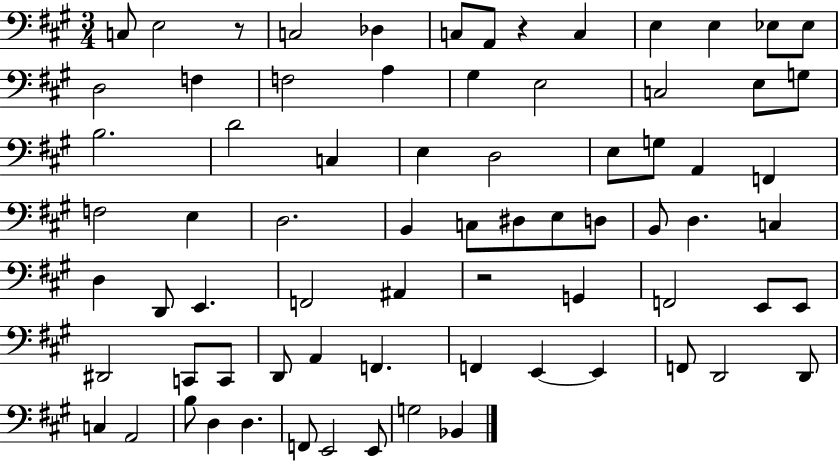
C3/e E3/h R/e C3/h Db3/q C3/e A2/e R/q C3/q E3/q E3/q Eb3/e Eb3/e D3/h F3/q F3/h A3/q G#3/q E3/h C3/h E3/e G3/e B3/h. D4/h C3/q E3/q D3/h E3/e G3/e A2/q F2/q F3/h E3/q D3/h. B2/q C3/e D#3/e E3/e D3/e B2/e D3/q. C3/q D3/q D2/e E2/q. F2/h A#2/q R/h G2/q F2/h E2/e E2/e D#2/h C2/e C2/e D2/e A2/q F2/q. F2/q E2/q E2/q F2/e D2/h D2/e C3/q A2/h B3/e D3/q D3/q. F2/e E2/h E2/e G3/h Bb2/q